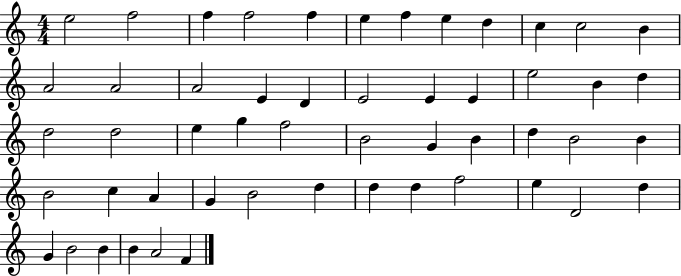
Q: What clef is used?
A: treble